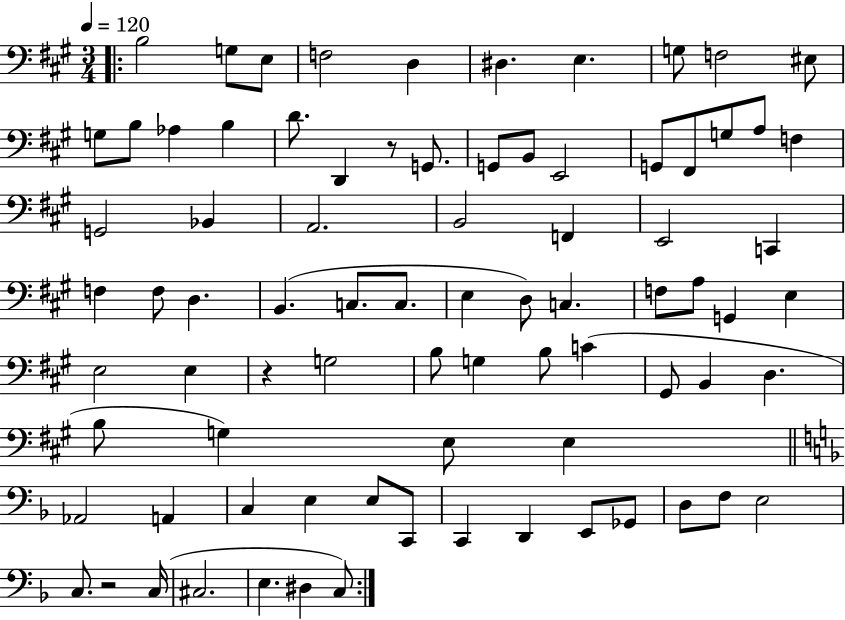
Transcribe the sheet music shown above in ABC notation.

X:1
T:
M:3/4
L:1/8
Q:1/4=120
K:A clef=bass
|: B,4 =G, E, | =F,4 D,2 | ^D,3 E,3 | =G, =F,4 ^E, |
=G, B, _A,2 B,2 | D3/2 D,,2 z =G,,3/2 | =G,, B,, E,,4 | =G,, F,, =G, A, =F,2 |
=G,,4 _B,,2 | A,,6 | B,,4 =F,,2 | E,,4 =C,,2 |
=F,2 =F, D,3 | (B,,3 =C,3/2 =C,3/2 | E,2 D,) =C,3 | =F, A, =G,,2 E,2 |
E,4 E,2 | z2 =G,4 | B, =G,2 B, (=C2 | G,, B,,2 D,3 |
B, =G,2) E, E,2 ||
K:Dm clef=bass
_A,,4 =A,,2 | C,2 E,2 E, C,, | C,,2 D,,2 E,, _G,, | D, F, E,4 |
C,3/2 z4 (C,/2 | ^C,6 | E,3 ^D,2 C,) :|